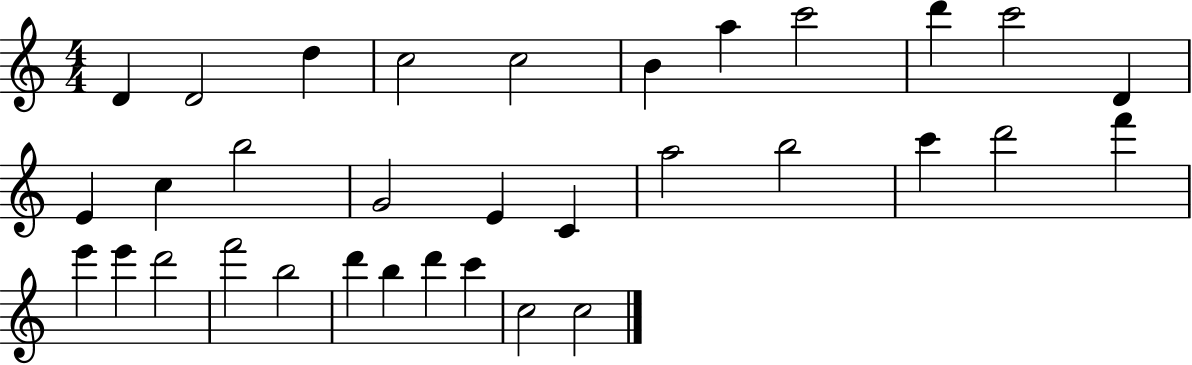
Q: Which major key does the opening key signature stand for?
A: C major